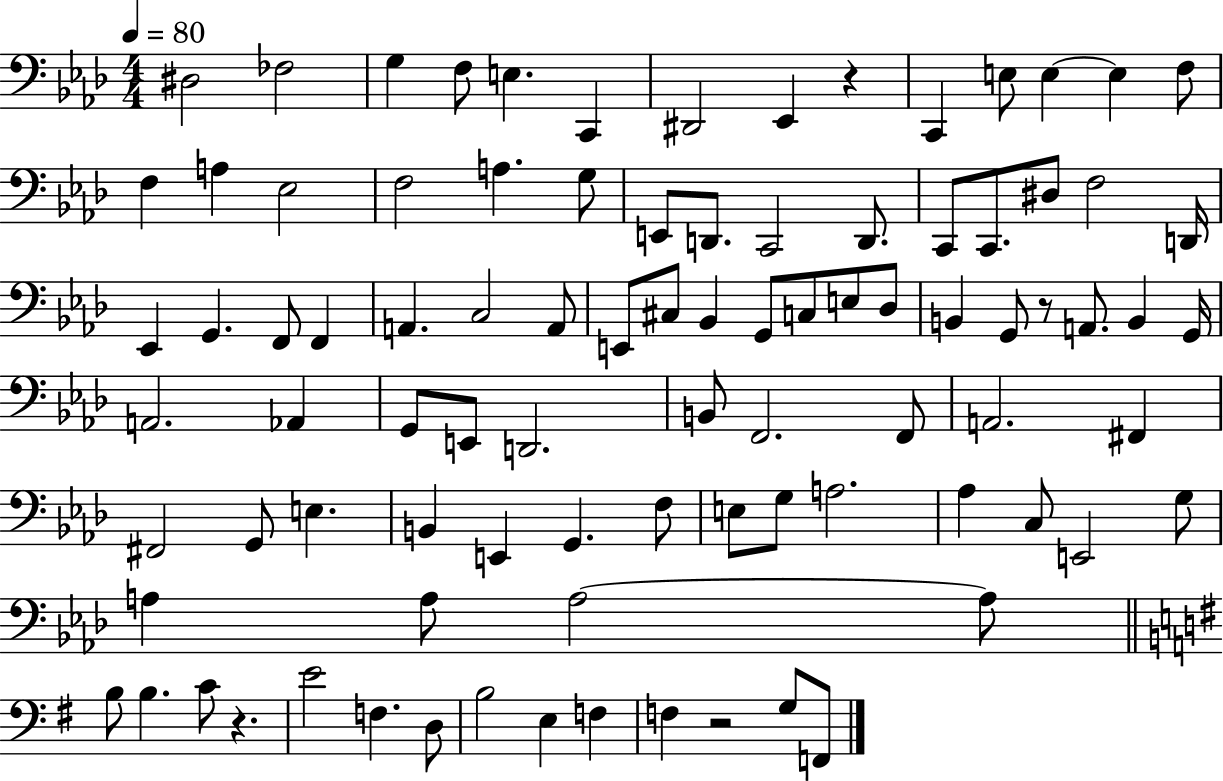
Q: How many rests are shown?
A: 4